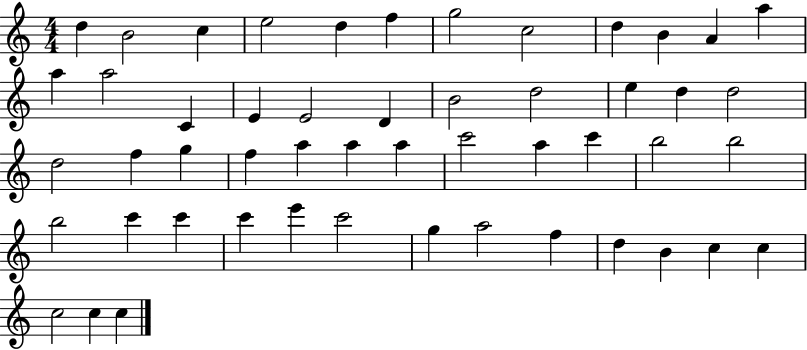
{
  \clef treble
  \numericTimeSignature
  \time 4/4
  \key c \major
  d''4 b'2 c''4 | e''2 d''4 f''4 | g''2 c''2 | d''4 b'4 a'4 a''4 | \break a''4 a''2 c'4 | e'4 e'2 d'4 | b'2 d''2 | e''4 d''4 d''2 | \break d''2 f''4 g''4 | f''4 a''4 a''4 a''4 | c'''2 a''4 c'''4 | b''2 b''2 | \break b''2 c'''4 c'''4 | c'''4 e'''4 c'''2 | g''4 a''2 f''4 | d''4 b'4 c''4 c''4 | \break c''2 c''4 c''4 | \bar "|."
}